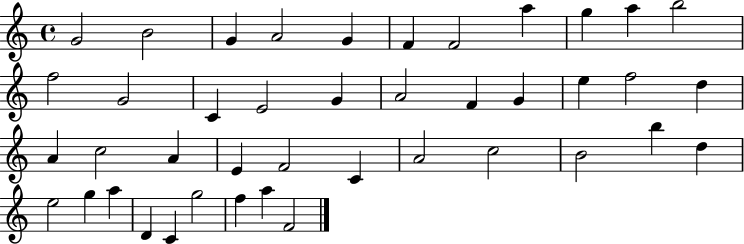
X:1
T:
M:C
L:1/8
K:C
G4 B4 | G2 A4 G2 | F2 F4 a2 | g2 a2 b4 |
f4 G4 | C2 E4 G2 | A4 F2 G2 | e2 f4 d2 |
A2 c4 A2 | E2 F4 C2 | A4 c4 | B4 b2 d2 |
e4 g2 a2 | D2 C2 g4 | f2 a2 F4 |]